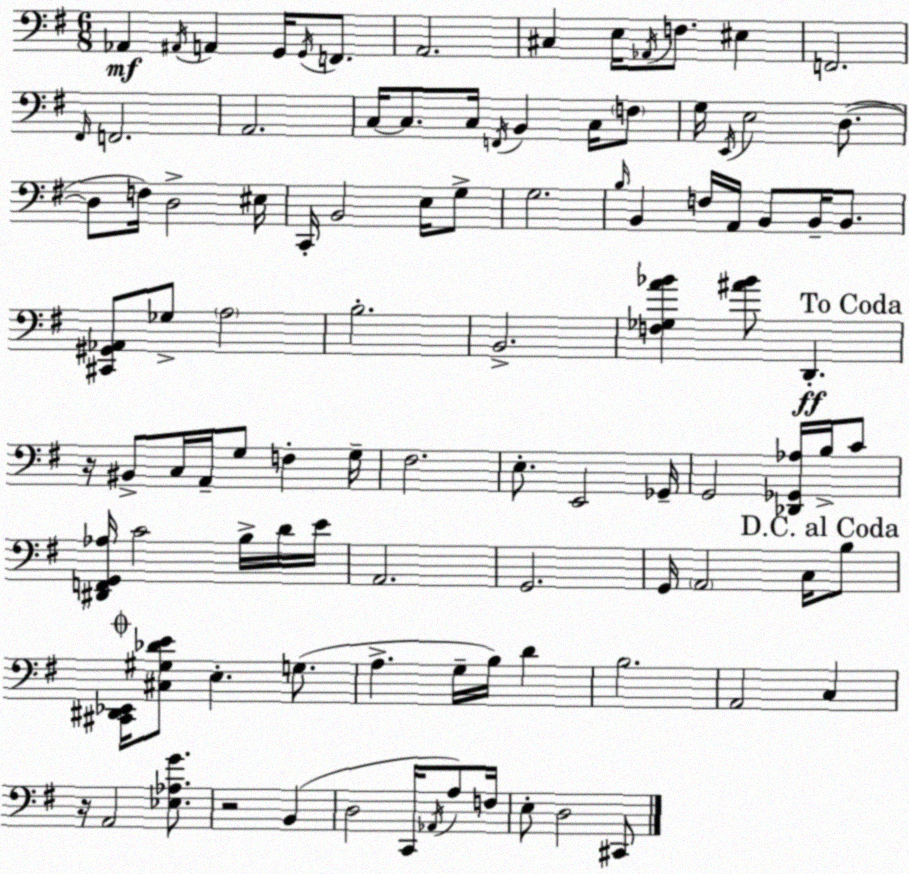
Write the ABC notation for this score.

X:1
T:
M:6/8
L:1/8
K:Em clef=bass
!mf!_A,,2 {/^A,,/2} =A,,2 G,,/2 {/G,,/2} =F,,3/2 | A,,6 | ^C,2 E,/2 {/_A,,/2} =F,3/2 ^E,2 | =F,,6 |
{F,,/2} =F,,6 | A,,6 | C,/2- C,3/2 C,/2 {/=F,,/2} B,,2 C,/2 =F, | G,/2 {/E,,/2} E,4 (D,3/2- |
D, =F,/2) !accent!D,4 ^E,/2 | .C,,/2 B,,4 E,/2 !accent!G, | G,6 | {B,/2} B,,2 =F,/2 A,,/2 B,, !tenuto!B,,/2 B,,3/2 |
[^C,,^G,,_A,,] !accent!_G, =A,4 | .B,6 | !accent!B,,6 | [=F,_G,A_B]2 [^A_B] !ff!.D,,3 "^To Coda"|
z/2 !accent!^B,, C,/2 !tenuto!A,,/2 G, .=F,2 !tenuto!G,/2 | F,6 | .E,3/2 E,,4 !tenuto!_G,,/2 | G,,4 [_D,,_G,,_A,]/2 !accent!B,/2 C |
[^D,,=F,,G,,_A,]/2 C4 !accent!B,/2 =D/2 E/2 | A,,6 | G,,6 | G,,/2 A,,4 C,/2 B, "^D.C. al Coda"|
!coda![^C,,^D,,_E,,]/2 [^C,^G,_D=E] .=E,3 (=G,3/2 | !accent!A,3 !tenuto!G,/2 B,/2) D2 | B,6 | A,,4 C,2 |
z/2 A,,4 [_E,_A,G]3/2 | z4 (B,,2 | D,4 C,,/2 {/_A,,/2} =A,) =F,/2 | .E, D,4 ^C,, |]